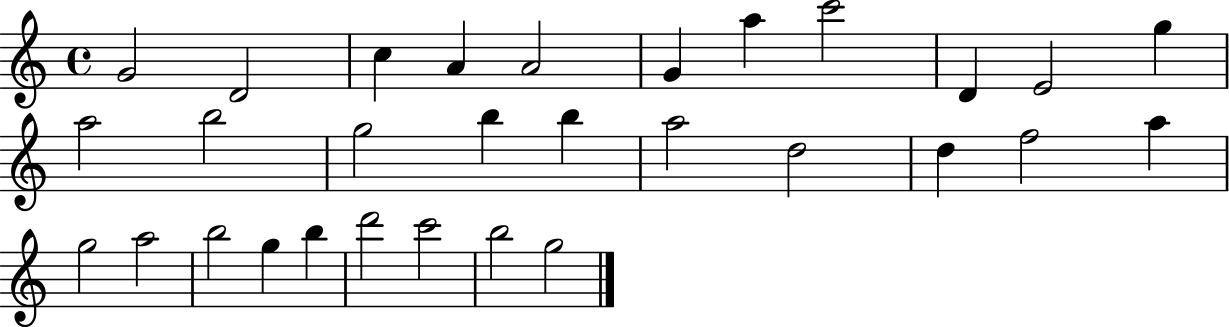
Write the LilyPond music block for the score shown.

{
  \clef treble
  \time 4/4
  \defaultTimeSignature
  \key c \major
  g'2 d'2 | c''4 a'4 a'2 | g'4 a''4 c'''2 | d'4 e'2 g''4 | \break a''2 b''2 | g''2 b''4 b''4 | a''2 d''2 | d''4 f''2 a''4 | \break g''2 a''2 | b''2 g''4 b''4 | d'''2 c'''2 | b''2 g''2 | \break \bar "|."
}